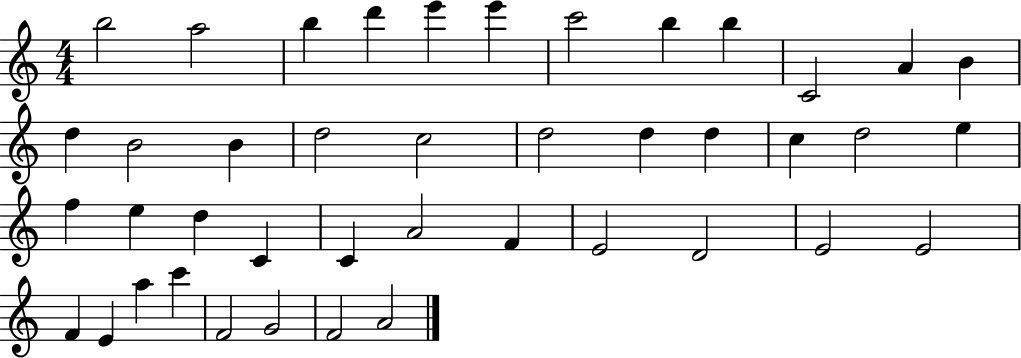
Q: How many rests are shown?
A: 0